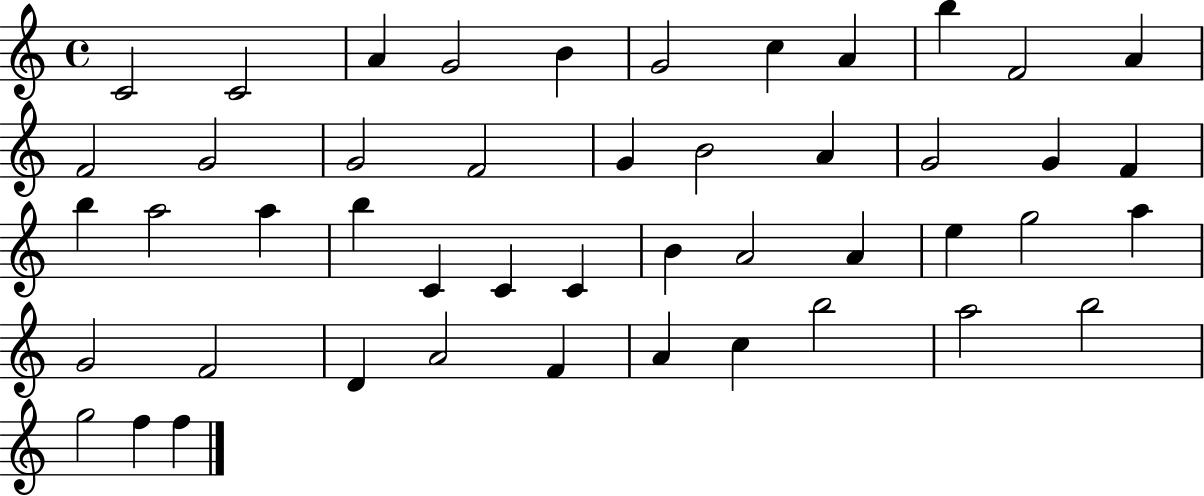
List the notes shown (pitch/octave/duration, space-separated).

C4/h C4/h A4/q G4/h B4/q G4/h C5/q A4/q B5/q F4/h A4/q F4/h G4/h G4/h F4/h G4/q B4/h A4/q G4/h G4/q F4/q B5/q A5/h A5/q B5/q C4/q C4/q C4/q B4/q A4/h A4/q E5/q G5/h A5/q G4/h F4/h D4/q A4/h F4/q A4/q C5/q B5/h A5/h B5/h G5/h F5/q F5/q